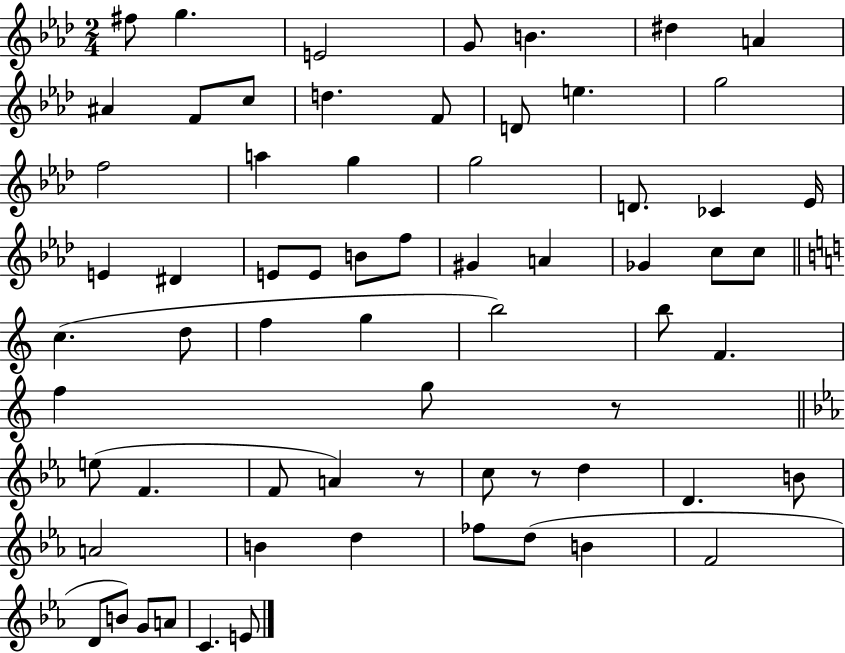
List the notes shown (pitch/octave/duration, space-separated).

F#5/e G5/q. E4/h G4/e B4/q. D#5/q A4/q A#4/q F4/e C5/e D5/q. F4/e D4/e E5/q. G5/h F5/h A5/q G5/q G5/h D4/e. Cb4/q Eb4/s E4/q D#4/q E4/e E4/e B4/e F5/e G#4/q A4/q Gb4/q C5/e C5/e C5/q. D5/e F5/q G5/q B5/h B5/e F4/q. F5/q G5/e R/e E5/e F4/q. F4/e A4/q R/e C5/e R/e D5/q D4/q. B4/e A4/h B4/q D5/q Fb5/e D5/e B4/q F4/h D4/e B4/e G4/e A4/e C4/q. E4/e